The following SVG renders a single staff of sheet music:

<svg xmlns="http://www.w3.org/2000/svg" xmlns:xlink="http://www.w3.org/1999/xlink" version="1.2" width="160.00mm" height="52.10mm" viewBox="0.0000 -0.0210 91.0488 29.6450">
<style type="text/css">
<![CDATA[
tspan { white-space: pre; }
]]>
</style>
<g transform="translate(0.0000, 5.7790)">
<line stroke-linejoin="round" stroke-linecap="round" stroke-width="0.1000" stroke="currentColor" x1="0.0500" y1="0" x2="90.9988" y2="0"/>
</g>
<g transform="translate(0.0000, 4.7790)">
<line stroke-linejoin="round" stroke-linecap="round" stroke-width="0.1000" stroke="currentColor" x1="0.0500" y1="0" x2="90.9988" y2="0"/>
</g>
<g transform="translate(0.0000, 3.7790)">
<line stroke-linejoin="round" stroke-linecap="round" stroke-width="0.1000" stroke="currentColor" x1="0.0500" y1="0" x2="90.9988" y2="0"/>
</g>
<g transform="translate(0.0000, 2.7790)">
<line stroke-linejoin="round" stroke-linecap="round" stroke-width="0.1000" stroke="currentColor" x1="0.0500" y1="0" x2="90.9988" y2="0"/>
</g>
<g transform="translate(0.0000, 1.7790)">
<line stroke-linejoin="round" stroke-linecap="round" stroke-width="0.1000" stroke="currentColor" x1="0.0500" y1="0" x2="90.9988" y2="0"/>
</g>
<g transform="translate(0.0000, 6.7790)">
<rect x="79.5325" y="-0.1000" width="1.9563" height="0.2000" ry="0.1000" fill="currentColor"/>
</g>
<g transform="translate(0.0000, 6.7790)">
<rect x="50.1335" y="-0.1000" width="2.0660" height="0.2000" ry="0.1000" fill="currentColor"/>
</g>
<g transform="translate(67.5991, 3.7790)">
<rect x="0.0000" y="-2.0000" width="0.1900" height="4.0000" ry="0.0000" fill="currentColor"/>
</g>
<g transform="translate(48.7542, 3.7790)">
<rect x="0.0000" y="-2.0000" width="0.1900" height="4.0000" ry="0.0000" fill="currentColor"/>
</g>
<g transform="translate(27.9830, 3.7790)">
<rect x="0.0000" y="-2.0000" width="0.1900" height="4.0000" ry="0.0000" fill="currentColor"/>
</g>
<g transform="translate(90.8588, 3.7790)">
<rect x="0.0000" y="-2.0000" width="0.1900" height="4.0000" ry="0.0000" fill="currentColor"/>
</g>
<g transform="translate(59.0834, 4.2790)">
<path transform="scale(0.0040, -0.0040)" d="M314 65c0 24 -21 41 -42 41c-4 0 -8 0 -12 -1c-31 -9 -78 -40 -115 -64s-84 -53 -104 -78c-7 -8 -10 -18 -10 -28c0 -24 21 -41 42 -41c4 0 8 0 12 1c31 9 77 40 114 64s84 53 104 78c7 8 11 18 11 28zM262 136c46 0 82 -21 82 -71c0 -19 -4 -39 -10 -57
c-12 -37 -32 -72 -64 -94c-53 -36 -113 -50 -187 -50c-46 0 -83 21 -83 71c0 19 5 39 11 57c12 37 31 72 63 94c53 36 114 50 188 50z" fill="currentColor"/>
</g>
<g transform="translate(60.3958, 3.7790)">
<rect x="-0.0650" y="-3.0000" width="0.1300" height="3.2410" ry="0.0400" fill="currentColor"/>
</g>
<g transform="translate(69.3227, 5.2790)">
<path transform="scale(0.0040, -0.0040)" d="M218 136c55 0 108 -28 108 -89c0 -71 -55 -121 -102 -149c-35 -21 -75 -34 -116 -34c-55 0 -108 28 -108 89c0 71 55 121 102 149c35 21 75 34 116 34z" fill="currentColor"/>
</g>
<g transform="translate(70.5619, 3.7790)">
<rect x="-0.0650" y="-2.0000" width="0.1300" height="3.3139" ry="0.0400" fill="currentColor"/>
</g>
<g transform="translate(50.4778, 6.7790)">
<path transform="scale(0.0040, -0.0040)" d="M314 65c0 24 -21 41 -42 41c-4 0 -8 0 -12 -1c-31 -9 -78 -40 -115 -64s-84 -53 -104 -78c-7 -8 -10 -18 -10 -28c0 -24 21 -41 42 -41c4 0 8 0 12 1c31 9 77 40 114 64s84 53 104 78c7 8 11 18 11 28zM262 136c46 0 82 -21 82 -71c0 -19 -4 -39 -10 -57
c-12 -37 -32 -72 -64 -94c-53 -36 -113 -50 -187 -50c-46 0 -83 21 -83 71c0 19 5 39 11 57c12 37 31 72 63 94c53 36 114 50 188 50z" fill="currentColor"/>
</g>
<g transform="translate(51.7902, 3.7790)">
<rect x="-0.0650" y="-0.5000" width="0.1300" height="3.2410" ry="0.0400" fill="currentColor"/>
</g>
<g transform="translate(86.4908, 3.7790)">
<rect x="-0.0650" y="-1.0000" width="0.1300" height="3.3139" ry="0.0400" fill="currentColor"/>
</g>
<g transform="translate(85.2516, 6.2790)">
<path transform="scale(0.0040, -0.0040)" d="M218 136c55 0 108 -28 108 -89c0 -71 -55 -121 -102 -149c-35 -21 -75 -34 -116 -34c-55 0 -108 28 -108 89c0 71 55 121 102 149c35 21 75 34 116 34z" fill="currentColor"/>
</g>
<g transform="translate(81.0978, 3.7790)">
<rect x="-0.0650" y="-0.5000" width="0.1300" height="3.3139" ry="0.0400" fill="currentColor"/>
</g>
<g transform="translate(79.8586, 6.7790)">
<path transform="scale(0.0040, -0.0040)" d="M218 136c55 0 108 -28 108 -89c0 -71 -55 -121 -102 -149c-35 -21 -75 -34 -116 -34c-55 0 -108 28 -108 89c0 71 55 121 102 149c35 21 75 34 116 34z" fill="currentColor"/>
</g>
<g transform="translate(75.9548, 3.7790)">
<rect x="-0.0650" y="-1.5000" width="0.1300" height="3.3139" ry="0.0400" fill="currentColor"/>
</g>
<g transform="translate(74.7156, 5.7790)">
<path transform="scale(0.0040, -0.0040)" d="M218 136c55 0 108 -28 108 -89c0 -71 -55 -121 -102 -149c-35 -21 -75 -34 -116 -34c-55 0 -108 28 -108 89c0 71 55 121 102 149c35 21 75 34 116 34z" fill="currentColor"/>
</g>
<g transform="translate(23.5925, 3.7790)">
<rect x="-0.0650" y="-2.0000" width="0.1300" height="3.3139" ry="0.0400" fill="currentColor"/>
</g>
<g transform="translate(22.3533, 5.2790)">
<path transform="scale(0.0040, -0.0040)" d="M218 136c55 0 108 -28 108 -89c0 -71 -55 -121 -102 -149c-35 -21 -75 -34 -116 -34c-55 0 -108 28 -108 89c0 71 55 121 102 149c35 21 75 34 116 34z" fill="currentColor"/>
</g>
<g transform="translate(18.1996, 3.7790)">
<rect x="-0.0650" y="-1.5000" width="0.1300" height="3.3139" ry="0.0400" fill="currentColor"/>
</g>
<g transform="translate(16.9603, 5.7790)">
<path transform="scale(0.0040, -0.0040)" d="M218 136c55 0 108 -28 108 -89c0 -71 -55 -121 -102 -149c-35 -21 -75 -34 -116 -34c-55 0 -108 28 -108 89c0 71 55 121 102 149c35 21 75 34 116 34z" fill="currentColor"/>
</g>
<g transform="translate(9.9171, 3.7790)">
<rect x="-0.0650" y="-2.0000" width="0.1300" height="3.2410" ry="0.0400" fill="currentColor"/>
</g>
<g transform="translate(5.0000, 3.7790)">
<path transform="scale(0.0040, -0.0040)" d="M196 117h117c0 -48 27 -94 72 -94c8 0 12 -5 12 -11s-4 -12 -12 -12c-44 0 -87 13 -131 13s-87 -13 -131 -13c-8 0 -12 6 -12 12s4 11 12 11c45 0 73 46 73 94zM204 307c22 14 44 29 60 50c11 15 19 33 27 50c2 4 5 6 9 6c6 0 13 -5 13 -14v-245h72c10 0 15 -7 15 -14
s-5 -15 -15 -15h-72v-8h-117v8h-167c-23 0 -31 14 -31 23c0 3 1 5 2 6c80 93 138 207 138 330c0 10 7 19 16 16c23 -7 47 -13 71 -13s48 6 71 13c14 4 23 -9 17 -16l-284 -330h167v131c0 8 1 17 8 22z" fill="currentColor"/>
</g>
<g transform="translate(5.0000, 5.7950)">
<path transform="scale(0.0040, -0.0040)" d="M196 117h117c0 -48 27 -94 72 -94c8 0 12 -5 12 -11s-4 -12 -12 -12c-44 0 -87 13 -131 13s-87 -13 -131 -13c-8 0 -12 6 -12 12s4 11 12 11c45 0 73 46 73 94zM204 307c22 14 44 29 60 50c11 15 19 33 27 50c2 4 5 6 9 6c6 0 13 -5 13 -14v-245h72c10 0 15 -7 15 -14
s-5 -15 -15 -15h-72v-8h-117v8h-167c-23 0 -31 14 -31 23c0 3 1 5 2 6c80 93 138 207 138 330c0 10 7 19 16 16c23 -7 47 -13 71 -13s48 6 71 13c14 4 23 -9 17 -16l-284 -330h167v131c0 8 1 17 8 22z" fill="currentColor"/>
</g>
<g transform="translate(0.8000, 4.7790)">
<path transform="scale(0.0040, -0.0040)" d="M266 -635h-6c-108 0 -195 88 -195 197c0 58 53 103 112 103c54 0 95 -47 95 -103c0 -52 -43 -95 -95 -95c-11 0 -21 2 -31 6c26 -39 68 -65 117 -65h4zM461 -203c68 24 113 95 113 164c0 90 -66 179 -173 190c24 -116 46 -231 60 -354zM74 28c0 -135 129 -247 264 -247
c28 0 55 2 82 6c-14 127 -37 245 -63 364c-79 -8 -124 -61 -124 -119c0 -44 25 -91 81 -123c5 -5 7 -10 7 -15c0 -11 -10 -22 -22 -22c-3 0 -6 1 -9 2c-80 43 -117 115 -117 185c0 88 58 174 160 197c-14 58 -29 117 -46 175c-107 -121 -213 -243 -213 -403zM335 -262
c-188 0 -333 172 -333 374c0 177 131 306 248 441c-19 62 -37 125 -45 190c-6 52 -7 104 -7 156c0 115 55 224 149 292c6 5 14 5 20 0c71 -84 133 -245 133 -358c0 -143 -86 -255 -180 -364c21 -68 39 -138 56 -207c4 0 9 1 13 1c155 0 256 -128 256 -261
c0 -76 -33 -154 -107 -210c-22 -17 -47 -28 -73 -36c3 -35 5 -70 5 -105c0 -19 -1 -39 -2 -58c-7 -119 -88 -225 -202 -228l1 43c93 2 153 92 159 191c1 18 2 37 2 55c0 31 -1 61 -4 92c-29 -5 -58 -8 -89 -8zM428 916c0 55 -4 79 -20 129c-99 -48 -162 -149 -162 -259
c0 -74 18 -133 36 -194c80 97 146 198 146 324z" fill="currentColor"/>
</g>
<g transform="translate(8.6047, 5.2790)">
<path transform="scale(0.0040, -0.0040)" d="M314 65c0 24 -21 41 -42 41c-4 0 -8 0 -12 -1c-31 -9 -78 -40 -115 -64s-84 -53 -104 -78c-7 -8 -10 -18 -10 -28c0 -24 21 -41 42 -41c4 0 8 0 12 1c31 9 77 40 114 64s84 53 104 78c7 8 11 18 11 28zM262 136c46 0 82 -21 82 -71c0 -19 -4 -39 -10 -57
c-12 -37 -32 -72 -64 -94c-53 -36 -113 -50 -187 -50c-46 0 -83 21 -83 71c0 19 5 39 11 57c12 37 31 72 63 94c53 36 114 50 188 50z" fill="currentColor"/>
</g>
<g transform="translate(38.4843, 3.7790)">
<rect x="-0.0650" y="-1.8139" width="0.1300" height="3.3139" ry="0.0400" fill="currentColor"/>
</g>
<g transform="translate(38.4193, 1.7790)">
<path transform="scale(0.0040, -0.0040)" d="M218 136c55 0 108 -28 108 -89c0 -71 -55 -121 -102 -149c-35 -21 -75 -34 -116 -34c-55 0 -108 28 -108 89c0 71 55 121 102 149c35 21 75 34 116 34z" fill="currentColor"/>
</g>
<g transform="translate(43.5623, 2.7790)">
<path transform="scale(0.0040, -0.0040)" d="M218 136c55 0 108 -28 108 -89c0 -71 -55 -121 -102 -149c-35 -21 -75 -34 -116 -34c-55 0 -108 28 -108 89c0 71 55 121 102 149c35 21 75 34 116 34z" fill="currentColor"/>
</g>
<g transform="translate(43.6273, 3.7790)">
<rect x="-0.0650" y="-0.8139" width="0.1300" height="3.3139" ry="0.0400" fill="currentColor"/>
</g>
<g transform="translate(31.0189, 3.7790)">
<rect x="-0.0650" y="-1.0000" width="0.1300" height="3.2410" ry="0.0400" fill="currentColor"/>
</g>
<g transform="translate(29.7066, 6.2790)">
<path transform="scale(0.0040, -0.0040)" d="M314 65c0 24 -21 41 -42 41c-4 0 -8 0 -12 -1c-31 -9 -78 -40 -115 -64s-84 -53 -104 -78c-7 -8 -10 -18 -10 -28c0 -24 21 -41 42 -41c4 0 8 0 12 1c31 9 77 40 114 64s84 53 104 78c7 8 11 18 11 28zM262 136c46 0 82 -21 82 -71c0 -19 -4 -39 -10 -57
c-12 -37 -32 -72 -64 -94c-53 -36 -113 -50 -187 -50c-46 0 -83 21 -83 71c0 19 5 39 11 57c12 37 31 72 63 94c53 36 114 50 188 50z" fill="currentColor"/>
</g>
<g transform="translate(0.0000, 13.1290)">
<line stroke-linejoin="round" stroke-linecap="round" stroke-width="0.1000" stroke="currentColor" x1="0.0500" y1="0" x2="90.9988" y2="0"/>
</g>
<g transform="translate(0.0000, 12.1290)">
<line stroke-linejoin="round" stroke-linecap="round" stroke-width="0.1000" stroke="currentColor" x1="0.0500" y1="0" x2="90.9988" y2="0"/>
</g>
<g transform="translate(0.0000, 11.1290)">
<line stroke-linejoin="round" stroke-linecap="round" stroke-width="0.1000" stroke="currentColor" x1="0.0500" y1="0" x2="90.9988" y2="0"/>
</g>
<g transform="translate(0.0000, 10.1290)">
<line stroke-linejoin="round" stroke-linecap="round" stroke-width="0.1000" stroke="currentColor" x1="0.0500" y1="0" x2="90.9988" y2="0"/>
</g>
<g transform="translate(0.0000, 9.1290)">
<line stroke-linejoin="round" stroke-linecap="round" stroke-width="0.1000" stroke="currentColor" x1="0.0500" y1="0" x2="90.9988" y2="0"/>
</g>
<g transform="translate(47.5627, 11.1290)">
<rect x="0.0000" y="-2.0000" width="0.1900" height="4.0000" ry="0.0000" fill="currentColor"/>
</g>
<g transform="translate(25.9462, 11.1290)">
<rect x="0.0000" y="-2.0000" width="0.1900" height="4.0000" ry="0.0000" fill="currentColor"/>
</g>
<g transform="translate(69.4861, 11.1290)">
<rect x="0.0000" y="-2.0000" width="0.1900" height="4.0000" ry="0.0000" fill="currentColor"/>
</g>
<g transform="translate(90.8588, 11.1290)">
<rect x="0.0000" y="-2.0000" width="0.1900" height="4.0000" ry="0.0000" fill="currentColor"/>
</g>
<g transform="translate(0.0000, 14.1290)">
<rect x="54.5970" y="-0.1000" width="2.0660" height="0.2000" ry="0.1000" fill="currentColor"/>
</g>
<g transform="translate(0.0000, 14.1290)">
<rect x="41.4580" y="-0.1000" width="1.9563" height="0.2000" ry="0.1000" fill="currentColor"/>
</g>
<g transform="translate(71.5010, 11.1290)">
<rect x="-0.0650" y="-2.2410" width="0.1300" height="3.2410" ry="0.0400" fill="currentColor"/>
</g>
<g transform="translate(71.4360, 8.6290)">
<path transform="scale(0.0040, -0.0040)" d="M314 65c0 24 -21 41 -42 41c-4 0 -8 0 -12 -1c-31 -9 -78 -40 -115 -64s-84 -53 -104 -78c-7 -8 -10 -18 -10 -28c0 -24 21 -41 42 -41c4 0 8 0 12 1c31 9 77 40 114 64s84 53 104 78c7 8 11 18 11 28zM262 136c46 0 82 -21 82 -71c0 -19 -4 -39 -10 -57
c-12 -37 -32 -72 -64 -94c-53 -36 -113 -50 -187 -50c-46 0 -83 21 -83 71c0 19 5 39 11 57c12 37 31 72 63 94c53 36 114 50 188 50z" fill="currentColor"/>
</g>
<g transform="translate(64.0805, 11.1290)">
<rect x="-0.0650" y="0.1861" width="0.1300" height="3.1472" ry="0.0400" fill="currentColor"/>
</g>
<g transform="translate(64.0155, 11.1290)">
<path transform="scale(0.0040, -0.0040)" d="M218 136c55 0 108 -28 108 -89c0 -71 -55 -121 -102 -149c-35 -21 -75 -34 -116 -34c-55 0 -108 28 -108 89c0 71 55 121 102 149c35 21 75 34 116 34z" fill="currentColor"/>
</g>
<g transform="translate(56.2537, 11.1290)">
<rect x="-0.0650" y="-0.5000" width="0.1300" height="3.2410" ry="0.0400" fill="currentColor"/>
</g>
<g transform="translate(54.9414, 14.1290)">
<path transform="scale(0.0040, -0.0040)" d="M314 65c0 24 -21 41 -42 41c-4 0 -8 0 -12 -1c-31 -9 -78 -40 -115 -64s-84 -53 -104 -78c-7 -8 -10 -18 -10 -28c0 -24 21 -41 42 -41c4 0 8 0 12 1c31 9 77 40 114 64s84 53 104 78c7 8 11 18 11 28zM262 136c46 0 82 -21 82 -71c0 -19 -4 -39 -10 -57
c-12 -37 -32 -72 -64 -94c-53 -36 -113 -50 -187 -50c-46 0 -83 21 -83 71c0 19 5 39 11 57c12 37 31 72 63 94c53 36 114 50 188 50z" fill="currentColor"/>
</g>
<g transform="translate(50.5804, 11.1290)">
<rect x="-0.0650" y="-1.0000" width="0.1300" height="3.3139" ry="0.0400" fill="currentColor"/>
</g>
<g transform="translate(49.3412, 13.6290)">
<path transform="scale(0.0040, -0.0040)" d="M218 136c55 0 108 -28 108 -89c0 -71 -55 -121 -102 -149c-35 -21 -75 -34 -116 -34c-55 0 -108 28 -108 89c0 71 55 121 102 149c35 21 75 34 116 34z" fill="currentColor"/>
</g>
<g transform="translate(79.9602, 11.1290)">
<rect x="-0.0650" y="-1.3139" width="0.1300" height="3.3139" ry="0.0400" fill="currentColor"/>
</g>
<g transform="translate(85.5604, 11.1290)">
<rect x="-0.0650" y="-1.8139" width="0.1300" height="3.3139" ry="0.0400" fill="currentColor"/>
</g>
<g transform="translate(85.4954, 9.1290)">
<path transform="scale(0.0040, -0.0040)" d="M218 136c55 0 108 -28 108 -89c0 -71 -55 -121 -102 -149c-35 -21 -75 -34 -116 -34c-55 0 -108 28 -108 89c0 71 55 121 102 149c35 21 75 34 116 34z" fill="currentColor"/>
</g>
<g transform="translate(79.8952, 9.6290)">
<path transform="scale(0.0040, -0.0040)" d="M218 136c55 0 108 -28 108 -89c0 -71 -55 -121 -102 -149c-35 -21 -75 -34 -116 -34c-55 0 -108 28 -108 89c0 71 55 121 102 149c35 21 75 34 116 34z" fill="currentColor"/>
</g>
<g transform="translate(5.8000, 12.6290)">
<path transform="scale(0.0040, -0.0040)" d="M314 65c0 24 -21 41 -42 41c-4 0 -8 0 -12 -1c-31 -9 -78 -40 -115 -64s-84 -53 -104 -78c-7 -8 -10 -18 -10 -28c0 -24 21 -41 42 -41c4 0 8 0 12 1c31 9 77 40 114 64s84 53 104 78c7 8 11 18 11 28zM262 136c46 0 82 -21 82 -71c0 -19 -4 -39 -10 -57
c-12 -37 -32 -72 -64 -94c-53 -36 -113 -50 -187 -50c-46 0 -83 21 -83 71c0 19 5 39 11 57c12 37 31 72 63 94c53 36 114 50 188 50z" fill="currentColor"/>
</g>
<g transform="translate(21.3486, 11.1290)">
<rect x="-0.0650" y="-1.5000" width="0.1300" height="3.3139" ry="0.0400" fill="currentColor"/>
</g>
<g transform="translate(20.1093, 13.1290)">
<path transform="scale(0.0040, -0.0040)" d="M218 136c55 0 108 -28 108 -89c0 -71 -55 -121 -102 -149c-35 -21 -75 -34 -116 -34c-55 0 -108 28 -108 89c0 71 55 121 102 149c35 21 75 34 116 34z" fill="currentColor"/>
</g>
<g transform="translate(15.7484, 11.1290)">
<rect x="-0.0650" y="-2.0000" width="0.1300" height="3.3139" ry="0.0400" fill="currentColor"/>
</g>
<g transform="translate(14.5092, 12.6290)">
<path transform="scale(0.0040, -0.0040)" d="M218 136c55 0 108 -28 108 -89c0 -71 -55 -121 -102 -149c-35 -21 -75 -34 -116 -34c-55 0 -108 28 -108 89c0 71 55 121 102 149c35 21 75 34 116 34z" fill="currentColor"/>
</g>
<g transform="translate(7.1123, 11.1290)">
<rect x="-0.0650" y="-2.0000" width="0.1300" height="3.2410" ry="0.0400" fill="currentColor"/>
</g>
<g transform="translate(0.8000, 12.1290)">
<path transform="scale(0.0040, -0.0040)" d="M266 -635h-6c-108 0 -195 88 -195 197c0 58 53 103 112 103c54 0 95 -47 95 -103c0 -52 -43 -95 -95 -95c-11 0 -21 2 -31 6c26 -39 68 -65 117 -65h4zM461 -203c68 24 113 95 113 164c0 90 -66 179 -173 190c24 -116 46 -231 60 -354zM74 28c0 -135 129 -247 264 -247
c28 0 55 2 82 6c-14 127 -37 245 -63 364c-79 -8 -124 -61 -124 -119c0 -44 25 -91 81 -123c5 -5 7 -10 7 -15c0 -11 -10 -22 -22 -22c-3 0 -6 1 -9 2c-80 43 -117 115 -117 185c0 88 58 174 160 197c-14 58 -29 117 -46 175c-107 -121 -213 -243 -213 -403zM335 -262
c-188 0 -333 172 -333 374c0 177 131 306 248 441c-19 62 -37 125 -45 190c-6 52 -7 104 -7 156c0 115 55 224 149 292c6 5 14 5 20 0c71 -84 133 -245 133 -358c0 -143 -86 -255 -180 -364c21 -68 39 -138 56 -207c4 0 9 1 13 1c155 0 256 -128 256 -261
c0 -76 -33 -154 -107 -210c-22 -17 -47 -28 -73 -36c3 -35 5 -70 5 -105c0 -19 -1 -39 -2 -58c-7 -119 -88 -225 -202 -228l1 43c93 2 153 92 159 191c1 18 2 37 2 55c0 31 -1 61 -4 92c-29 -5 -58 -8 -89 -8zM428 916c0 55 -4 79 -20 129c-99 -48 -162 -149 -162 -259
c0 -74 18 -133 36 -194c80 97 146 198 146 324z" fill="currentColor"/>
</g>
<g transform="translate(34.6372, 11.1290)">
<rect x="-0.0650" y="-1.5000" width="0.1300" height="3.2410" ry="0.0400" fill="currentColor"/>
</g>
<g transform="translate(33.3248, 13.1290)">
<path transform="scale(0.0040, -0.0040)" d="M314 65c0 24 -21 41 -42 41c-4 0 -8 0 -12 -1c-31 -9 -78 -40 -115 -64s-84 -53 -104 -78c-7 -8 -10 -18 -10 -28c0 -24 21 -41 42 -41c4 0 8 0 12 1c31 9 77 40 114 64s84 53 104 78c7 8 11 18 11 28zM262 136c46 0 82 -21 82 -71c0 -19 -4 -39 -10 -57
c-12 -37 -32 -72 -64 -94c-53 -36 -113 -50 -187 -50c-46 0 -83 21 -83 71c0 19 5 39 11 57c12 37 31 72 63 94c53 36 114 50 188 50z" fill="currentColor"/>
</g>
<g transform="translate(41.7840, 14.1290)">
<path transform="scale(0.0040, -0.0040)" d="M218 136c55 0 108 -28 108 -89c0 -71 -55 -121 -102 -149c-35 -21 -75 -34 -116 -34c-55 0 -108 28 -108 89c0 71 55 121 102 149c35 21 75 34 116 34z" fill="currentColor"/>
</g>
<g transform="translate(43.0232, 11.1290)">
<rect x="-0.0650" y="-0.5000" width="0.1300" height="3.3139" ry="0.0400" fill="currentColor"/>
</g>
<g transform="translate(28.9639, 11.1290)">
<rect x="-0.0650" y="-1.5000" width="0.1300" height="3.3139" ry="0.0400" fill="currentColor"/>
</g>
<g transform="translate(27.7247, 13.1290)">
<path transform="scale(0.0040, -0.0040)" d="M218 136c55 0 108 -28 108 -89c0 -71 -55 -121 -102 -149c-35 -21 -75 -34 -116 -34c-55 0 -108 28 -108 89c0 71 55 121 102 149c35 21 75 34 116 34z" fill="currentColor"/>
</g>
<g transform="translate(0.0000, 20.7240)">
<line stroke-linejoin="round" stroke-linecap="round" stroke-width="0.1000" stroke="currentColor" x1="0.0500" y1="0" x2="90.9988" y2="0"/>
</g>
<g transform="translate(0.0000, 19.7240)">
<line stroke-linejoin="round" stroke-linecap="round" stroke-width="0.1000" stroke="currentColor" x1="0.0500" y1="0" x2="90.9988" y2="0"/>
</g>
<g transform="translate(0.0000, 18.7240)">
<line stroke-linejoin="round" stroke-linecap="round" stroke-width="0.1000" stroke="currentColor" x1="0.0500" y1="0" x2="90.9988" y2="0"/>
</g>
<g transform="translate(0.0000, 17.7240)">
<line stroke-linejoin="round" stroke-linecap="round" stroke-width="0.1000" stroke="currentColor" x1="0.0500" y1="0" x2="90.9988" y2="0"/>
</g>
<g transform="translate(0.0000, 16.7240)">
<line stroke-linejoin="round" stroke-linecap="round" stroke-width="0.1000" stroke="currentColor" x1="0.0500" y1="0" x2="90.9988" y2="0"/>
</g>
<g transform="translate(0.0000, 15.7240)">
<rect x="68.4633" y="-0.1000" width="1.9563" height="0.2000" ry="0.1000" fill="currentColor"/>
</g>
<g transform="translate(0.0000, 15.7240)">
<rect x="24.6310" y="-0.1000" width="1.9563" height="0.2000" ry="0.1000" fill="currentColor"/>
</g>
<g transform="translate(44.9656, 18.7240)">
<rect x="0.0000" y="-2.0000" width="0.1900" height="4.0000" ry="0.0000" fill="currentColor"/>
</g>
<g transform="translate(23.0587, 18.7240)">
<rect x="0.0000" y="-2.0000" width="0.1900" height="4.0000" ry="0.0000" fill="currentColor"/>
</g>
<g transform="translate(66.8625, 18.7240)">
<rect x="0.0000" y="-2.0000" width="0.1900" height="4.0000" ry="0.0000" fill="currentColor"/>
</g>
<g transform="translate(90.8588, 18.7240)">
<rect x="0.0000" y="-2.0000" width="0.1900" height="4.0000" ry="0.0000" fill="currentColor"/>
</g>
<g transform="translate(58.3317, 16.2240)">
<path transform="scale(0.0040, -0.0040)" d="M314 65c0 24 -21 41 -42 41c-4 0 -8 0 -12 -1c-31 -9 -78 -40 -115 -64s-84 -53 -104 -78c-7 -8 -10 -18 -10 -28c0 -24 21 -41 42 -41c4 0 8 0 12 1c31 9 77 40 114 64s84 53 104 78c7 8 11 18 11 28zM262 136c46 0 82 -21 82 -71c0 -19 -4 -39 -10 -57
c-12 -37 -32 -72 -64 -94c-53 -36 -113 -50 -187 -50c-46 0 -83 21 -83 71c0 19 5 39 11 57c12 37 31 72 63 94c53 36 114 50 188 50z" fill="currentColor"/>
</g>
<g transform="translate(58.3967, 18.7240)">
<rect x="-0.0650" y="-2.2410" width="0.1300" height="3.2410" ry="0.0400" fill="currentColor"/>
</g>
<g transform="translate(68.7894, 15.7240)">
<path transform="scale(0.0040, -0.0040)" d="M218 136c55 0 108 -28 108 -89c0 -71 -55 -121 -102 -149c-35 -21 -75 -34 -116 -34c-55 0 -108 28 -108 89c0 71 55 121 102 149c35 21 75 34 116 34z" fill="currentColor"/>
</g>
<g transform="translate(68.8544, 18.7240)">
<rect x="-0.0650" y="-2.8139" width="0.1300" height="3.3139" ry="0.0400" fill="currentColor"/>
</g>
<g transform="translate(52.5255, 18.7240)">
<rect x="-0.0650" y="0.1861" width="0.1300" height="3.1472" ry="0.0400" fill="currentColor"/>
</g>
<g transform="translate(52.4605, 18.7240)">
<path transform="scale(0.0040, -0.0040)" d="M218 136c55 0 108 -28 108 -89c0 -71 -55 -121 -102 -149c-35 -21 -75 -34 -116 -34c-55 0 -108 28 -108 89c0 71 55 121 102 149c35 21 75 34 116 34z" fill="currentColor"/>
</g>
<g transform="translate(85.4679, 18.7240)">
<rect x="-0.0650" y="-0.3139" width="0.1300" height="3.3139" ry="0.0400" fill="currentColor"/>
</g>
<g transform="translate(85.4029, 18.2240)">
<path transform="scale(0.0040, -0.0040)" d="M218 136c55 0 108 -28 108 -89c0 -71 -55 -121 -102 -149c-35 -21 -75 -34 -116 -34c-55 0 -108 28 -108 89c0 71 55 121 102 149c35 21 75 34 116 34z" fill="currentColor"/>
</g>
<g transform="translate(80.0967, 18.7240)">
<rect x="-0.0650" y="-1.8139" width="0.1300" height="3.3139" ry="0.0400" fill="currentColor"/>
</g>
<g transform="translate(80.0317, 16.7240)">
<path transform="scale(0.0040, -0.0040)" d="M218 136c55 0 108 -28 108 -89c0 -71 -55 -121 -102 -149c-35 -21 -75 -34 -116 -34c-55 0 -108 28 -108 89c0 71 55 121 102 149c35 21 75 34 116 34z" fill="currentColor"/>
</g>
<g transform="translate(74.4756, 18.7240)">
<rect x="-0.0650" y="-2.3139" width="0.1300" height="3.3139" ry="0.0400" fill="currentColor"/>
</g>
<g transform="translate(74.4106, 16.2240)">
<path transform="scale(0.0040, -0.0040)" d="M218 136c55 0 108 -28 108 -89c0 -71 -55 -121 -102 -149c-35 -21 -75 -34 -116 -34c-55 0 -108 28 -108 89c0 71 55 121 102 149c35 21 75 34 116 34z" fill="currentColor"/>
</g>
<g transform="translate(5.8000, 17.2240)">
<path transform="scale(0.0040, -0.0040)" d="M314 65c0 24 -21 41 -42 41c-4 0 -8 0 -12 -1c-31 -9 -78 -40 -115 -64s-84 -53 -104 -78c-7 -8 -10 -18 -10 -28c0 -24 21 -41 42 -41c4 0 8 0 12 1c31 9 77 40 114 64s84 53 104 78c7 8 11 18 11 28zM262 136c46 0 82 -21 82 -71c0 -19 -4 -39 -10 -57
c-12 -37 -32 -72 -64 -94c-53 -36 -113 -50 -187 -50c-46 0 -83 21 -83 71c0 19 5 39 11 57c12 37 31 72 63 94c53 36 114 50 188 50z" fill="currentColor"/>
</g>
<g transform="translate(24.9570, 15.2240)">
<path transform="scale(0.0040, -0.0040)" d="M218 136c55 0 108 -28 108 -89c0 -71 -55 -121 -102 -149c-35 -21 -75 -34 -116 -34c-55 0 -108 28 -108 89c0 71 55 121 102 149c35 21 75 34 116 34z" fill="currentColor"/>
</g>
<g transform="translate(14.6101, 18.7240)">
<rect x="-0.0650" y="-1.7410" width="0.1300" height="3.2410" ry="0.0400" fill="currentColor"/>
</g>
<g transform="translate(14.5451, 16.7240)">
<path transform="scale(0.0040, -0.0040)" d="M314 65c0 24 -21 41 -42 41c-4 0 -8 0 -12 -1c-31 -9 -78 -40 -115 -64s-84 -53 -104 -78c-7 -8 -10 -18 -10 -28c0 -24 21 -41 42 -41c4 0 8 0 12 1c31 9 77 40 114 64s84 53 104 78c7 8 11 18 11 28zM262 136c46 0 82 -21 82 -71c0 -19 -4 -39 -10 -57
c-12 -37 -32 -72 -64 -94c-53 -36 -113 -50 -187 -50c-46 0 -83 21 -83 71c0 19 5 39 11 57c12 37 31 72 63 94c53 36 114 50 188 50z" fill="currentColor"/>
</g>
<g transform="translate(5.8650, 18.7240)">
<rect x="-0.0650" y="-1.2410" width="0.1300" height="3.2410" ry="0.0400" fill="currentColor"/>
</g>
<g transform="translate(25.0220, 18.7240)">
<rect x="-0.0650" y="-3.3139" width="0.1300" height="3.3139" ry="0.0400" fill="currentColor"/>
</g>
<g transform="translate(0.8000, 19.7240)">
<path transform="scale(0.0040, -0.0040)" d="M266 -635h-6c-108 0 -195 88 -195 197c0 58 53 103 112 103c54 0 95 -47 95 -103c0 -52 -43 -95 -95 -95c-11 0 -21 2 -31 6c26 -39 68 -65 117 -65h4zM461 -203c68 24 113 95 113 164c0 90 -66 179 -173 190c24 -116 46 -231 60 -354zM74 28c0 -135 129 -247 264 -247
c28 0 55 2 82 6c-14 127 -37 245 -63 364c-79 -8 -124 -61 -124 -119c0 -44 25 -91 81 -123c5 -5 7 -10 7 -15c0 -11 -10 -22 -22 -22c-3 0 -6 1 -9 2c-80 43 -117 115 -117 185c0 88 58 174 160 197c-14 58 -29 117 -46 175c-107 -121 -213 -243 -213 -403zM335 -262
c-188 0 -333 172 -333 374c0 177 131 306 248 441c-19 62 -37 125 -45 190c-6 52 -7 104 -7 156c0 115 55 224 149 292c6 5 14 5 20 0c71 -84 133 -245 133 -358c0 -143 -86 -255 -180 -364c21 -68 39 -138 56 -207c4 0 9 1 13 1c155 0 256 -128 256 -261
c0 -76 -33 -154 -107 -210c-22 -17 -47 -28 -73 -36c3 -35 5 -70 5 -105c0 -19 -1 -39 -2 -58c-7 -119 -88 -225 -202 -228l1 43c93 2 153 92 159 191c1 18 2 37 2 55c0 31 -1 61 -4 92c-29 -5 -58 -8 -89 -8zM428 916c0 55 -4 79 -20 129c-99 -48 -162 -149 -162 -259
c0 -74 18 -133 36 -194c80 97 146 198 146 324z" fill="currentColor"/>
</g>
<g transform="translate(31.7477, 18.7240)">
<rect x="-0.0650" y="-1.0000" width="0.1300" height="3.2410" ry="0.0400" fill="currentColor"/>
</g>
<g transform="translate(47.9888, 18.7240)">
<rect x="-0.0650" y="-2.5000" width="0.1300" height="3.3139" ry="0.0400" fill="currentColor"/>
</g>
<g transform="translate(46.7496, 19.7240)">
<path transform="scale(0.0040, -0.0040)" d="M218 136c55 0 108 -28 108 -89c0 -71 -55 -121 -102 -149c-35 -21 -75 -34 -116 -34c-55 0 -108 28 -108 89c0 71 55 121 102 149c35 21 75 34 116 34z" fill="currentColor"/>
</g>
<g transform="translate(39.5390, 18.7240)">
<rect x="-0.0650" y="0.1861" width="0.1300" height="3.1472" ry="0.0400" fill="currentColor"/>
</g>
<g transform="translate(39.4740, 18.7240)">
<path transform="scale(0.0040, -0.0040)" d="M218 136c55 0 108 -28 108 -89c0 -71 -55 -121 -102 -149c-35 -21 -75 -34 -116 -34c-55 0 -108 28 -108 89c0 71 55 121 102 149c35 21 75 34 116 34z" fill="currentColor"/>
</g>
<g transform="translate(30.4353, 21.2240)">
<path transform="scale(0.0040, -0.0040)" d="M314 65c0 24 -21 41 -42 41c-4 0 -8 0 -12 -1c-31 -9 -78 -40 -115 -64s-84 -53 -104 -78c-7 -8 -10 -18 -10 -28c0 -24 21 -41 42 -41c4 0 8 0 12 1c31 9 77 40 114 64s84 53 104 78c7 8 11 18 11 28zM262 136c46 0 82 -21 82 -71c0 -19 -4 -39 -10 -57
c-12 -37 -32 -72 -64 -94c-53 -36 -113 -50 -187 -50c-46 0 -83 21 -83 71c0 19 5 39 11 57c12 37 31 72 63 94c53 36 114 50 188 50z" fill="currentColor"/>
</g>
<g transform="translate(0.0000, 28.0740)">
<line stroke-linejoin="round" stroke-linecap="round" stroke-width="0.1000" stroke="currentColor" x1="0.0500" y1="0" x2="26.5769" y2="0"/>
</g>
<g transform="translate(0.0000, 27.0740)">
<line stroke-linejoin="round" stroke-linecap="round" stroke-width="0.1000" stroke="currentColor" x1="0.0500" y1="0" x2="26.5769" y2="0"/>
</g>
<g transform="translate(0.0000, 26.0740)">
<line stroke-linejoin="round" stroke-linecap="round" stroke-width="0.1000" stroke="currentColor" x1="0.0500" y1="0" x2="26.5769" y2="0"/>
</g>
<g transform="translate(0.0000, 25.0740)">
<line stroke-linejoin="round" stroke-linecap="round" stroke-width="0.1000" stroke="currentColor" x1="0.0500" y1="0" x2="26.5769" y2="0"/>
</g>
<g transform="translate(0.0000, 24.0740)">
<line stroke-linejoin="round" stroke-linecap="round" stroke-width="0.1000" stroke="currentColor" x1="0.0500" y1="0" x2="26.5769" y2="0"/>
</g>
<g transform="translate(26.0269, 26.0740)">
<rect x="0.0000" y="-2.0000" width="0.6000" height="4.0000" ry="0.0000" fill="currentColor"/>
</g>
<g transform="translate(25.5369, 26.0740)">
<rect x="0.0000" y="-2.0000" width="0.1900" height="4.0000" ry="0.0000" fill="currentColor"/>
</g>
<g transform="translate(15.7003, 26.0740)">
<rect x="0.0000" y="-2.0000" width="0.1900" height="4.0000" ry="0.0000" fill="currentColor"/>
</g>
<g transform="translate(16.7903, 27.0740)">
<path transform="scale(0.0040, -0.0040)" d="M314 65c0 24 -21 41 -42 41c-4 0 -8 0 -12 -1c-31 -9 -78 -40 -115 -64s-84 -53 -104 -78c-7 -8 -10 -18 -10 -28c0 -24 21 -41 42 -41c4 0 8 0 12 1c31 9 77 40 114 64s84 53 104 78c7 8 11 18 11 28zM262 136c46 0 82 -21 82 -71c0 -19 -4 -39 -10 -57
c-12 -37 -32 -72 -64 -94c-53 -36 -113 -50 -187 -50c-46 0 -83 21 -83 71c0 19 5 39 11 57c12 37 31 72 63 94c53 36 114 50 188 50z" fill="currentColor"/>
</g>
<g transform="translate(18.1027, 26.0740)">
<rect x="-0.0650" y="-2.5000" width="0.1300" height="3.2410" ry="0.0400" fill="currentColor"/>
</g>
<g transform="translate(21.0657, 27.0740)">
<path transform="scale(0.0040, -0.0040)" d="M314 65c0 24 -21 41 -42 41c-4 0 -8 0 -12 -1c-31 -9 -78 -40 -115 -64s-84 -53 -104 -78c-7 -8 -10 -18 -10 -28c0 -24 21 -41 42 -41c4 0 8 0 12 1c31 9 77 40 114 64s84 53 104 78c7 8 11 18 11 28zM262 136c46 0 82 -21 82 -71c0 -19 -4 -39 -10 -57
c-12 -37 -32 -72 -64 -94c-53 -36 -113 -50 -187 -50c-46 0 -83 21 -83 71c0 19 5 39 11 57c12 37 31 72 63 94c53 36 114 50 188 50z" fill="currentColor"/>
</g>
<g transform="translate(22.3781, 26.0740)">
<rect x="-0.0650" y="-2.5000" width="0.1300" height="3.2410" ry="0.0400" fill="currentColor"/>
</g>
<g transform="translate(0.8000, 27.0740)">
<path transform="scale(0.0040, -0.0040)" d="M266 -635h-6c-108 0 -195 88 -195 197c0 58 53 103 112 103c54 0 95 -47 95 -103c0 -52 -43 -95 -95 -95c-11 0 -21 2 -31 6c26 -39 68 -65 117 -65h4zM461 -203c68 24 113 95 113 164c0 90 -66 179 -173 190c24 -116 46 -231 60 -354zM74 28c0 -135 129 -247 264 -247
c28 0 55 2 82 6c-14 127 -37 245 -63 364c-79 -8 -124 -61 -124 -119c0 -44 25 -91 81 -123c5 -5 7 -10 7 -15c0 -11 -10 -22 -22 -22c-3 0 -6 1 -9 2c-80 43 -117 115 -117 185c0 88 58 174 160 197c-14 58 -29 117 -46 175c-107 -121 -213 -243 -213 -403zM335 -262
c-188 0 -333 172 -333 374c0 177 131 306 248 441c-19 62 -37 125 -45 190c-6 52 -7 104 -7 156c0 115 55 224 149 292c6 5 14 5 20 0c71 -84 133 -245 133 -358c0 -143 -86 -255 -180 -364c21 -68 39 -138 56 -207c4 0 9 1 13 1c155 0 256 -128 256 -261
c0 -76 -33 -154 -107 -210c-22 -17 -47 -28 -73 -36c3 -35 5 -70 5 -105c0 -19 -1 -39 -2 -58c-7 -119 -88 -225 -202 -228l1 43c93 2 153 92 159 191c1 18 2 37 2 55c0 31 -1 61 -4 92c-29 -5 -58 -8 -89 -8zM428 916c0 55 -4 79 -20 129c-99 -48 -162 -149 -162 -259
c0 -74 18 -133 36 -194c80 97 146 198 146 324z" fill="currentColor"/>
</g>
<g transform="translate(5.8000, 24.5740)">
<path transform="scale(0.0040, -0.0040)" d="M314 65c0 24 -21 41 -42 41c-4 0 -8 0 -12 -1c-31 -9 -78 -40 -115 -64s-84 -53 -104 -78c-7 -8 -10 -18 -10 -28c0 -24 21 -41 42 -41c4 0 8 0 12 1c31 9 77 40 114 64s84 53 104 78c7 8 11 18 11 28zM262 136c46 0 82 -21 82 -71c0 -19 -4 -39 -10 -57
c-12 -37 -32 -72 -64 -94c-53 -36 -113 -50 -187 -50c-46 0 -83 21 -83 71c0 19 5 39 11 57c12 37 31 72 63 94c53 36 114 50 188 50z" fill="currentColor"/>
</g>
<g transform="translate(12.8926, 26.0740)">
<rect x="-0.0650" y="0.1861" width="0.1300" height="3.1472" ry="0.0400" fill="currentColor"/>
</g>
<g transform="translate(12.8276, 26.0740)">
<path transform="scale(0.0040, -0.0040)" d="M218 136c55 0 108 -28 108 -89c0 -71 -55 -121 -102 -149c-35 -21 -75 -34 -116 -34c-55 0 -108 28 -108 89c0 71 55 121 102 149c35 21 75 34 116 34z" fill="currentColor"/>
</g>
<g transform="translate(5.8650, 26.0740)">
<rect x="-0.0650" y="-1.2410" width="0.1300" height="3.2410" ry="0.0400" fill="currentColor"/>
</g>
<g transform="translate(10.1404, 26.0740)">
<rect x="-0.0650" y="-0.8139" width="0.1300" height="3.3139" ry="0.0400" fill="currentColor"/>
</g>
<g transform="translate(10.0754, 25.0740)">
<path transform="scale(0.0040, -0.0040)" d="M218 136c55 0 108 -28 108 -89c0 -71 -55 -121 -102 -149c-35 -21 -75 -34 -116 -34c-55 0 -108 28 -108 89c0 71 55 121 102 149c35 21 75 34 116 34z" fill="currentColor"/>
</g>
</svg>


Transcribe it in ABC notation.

X:1
T:
M:4/4
L:1/8
K:C
F4 E2 F2 | D4 f2 d2 | C4 A4 | F2 E2 C2 D2 |
F4 F2 E2 | E2 E4 C2 | D2 C4 B2 | g4 e2 f2 |
e4 f4 | b2 D4 B2 | G2 B2 g4 | a2 g2 f2 c2 |
e4 d2 B2 | G4 G4 |]